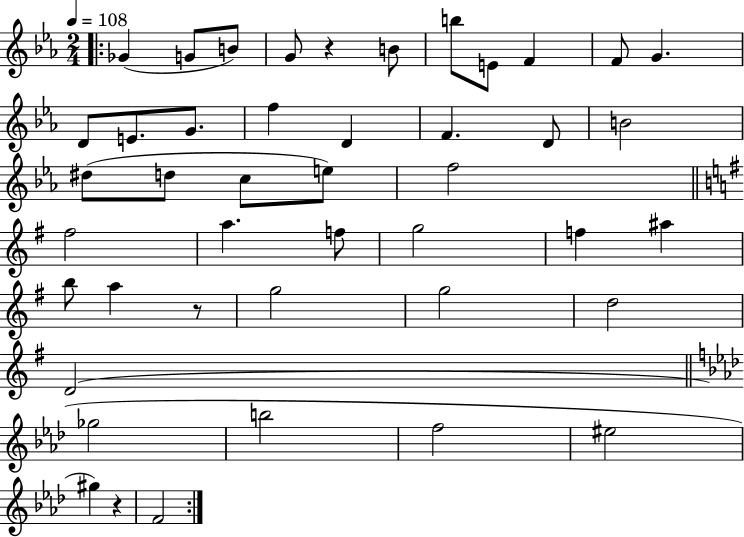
X:1
T:
M:2/4
L:1/8
Q:1/4=108
K:Eb
|: (_G2 =G =B) | G z2 =B | =b =E F2 | F G3 |
D =E3/2 G3/2 | f2 D2 | F3 D | =B4 |
(^d =d c =e) | f4 ||
K:Em
f4 | a3 =f | g4 | =f2 ^a2 |
b a2 z | g4 | g4 | d4 |
(D4 ||
K:Fm
_g4 | =b4 | f4 | ^e4 |
^g2) z2 | F4 :|